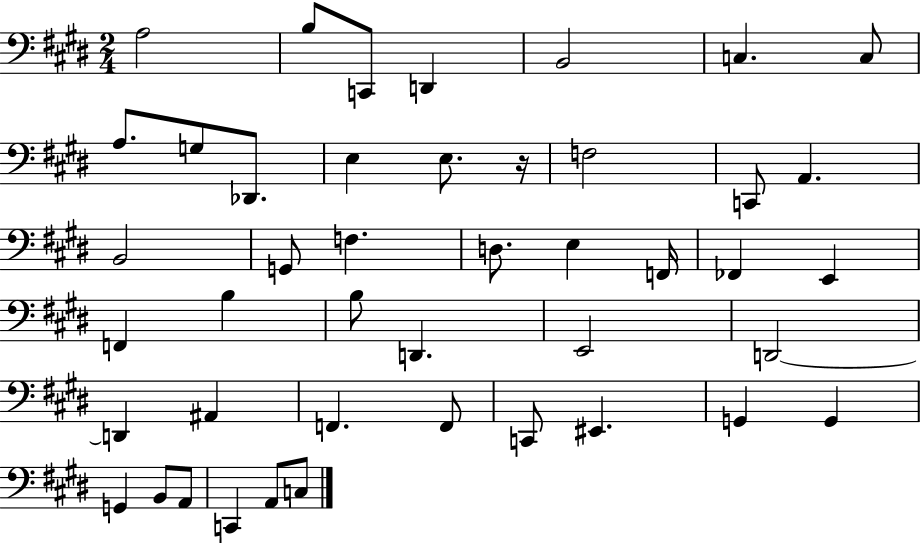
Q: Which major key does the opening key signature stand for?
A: E major